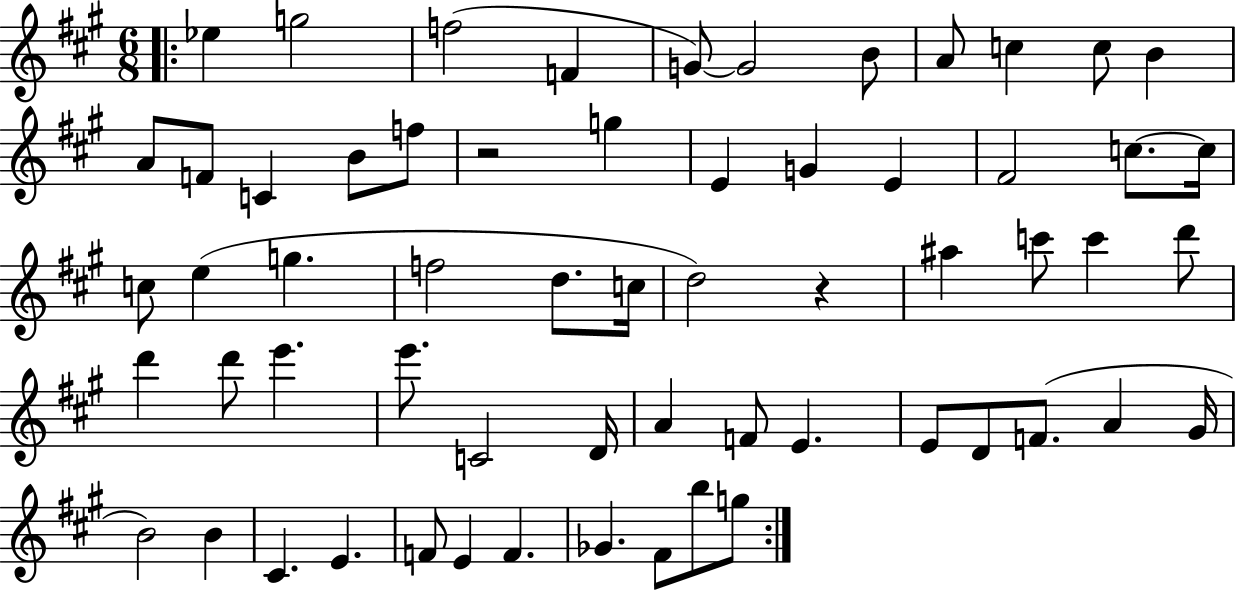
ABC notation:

X:1
T:
M:6/8
L:1/8
K:A
|: _e2 =g4 | (=f4 =F2 | =G-) =G4 B | A =c2 =c B2 |
A =F =C2 B =f | z4 =g2 | E2 =G2 E2 | F4 =c3/2- =c/2 |
=c (e2 =g3 | =f4 d3/2 =c/2 | d4) z2 | ^a2 =c' =c'2 d' |
d'2 d' e'3 | e'3/2 =C4 D/2 | A2 =F E3 | E D (=F3/2 A2 G/2 |
B4) B2 | C3 E3 | =F E2 =F3 | _G3 F b =g :|